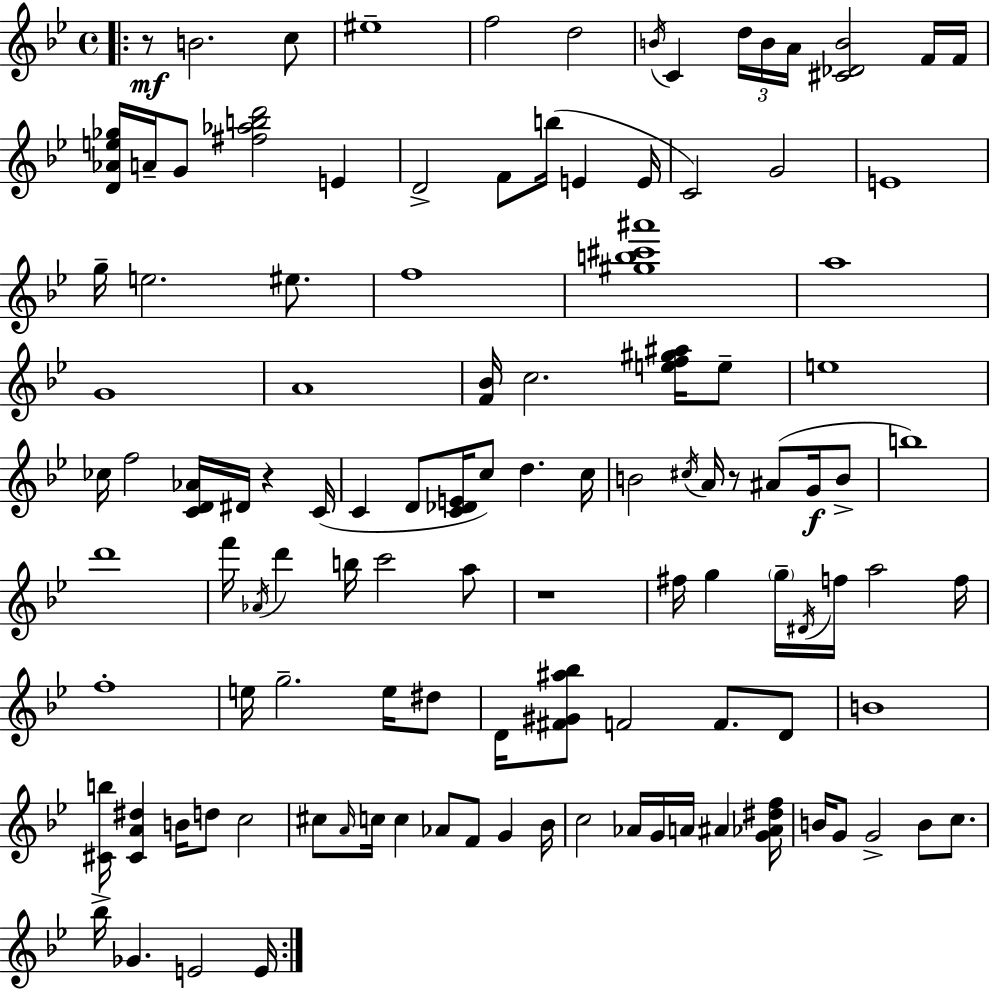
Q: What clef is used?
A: treble